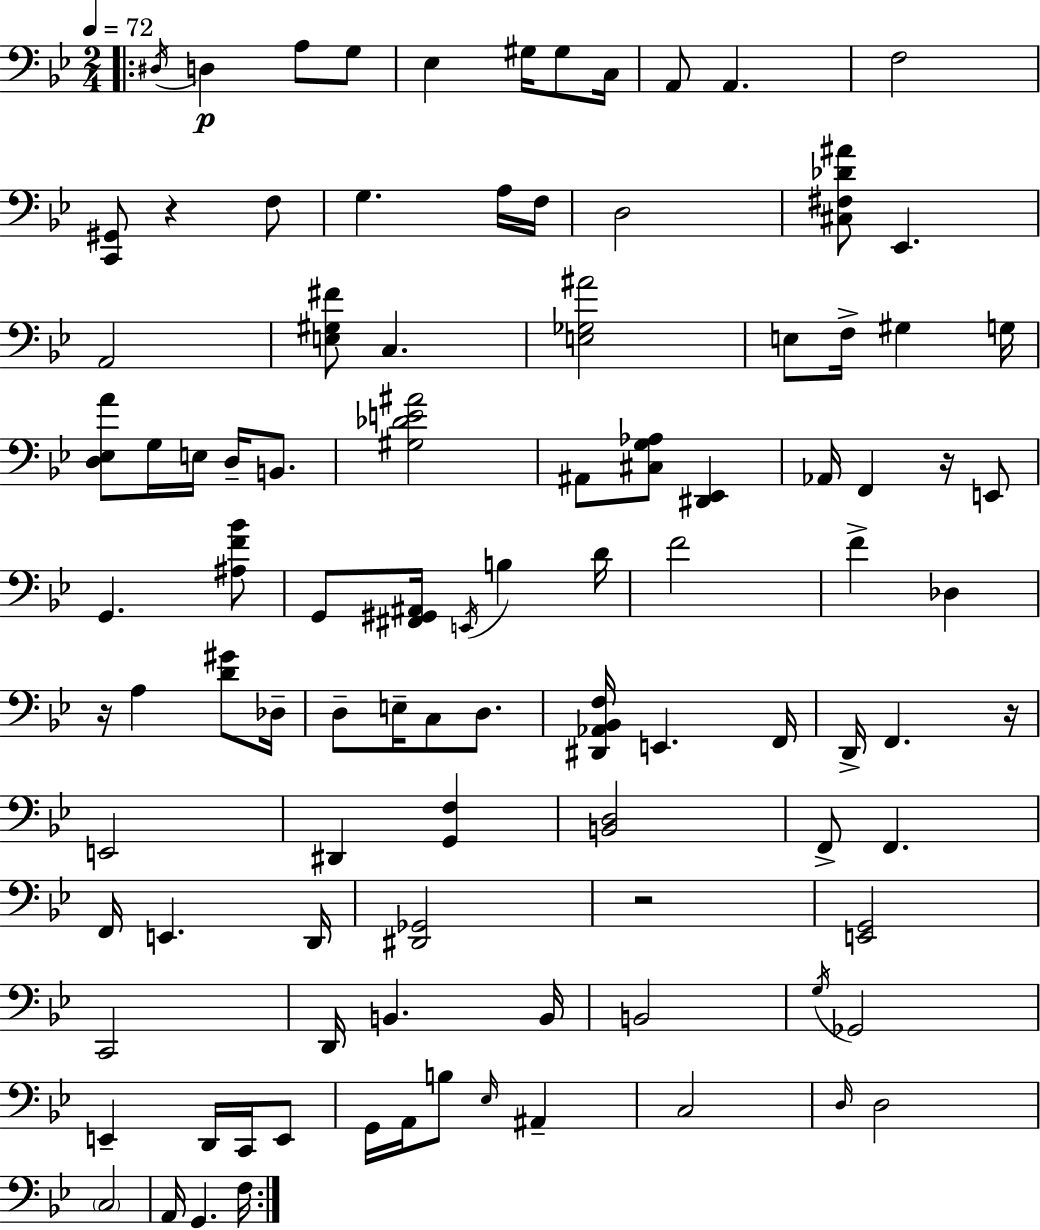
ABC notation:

X:1
T:
M:2/4
L:1/8
Q:1/4=72
K:Gm clef=bass
|: {/^D,/2} !p!=D,2 A, G, | E,2 ^G,/2 ^G, C,/2 | A,, A,,3 | F,4 |
[C,,^G,,] z2 F, | G,3 A,/2 F,/2 | D,4 | [^C,^F,_D^A] E,,3 |
A,,4 | [=E,^G,^F] C,3 | [=E,_G,^A]4 | =E, !accent!F,/2 ^G,2 =G,/2 |
[D,E,A] G,/2 =E,/2 !tenuto!D,/2 =B,,3/2 | [^G,_D=E^A]4 | ^A,, [^C,G,_A,] [^D,,E,,]2 | _A,,/2 F,,2 z/2 =E,, |
G,,3 [^A,FB] | G,, [^F,,^G,,^A,,]/2 {/=E,,/2} =B,2 D/2 | F4 | !accent!F2 _D,2 |
z/2 A,2 [D^G] !tenuto!_D,/2 | !tenuto!D, !tenuto!=E,/2 C, D,3/2 | [^D,,_A,,B,,F,]/2 =E,,3 F,,/2 | !accent!D,,/2 F,,3 z/2 |
=E,,4 | ^D,,2 [G,,F,]2 | [=B,,D,]4 | !accent!F,, F,,3 |
F,,/2 =E,,3 D,,/2 | [^D,,_G,,]4 | z4 | [=E,,G,,]4 |
C,,4 | D,,/2 =B,,3 =B,,/2 | =B,,4 | {/G,/2} _G,,4 |
!tenuto!=E,,2 D,,/2 C,,/2 =E,, | G,,/2 A,,/2 =B, {E,/2} !tenuto!^A,,2 | C,4 | {D,/2} D,4 |
C,4 | A,,/2 G,,3 F,/2 :|